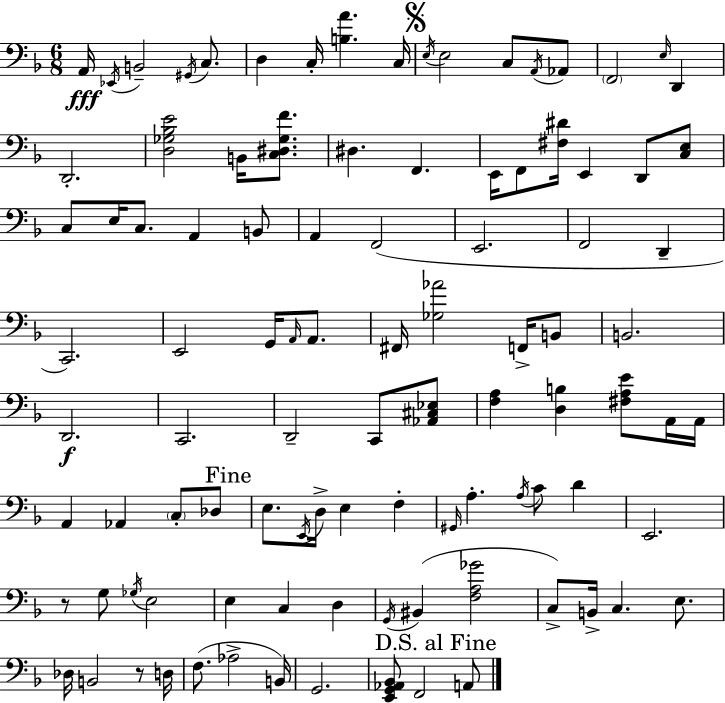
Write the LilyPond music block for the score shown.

{
  \clef bass
  \numericTimeSignature
  \time 6/8
  \key d \minor
  a,16\fff \acciaccatura { ees,16 } b,2-- \acciaccatura { gis,16 } c8. | d4 c16-. <b a'>4. c16 | \mark \markup { \musicglyph "scripts.segno" } \acciaccatura { e16 } e2 c8 \acciaccatura { a,16 } aes,8 | \parenthesize f,2 \grace { e16 } d,4 | \break d,2.-. | <d ges bes e'>2 b,16 <c dis ges f'>8. | dis4. f,4. | e,16 f,8 <fis dis'>16 e,4 d,8 <c e>8 | \break c8 e16 c8. a,4 b,8 | a,4 f,2( | e,2. | f,2 d,4-- | \break c,2.) | e,2 g,16 \grace { a,16 } a,8. | fis,16 <ges aes'>2 f,16-> b,8 | b,2. | \break d,2.\f | c,2. | d,2-- c,8 <aes, cis ees>8 | <f a>4 <d b>4 <fis a e'>8 a,16 a,16 | \break a,4 aes,4 \parenthesize c8-. des8 | \once \override Score.RehearsalMark.break-visibility = #begin-of-line-invisible \once \override Score.RehearsalMark.self-alignment-X = #RIGHT \mark "Fine" e8. \acciaccatura { e,16 } d16-> e4 f4-. | \grace { gis,16 } a4.-. \acciaccatura { a16 } c'8 d'4 | e,2. | \break r8 g8 \acciaccatura { ges16 } e2 | e4 c4 d4 | \acciaccatura { g,16 } bis,4( <f a ges'>2 | c8->) b,16-> c4. e8. | \break des16 b,2 r8 d16 | f8.( aes2-> b,16) | g,2. | <e, g, aes, bes,>8 f,2 a,8 | \break \once \override Score.RehearsalMark.break-visibility = #begin-of-line-invisible \once \override Score.RehearsalMark.self-alignment-X = #RIGHT \mark "D.S. al Fine" \bar "|."
}